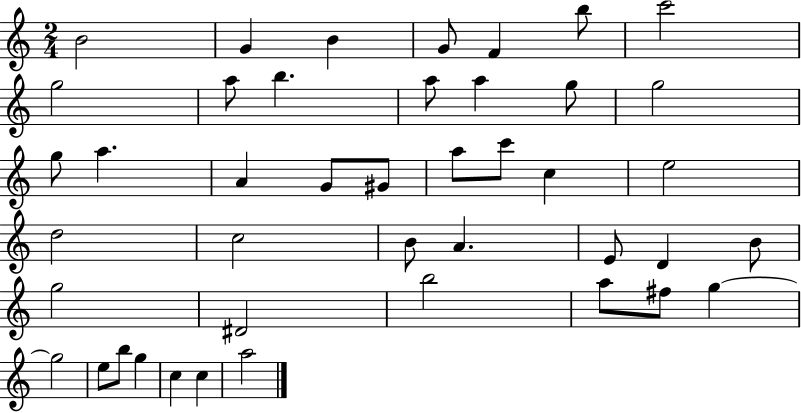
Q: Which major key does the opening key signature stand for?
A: C major